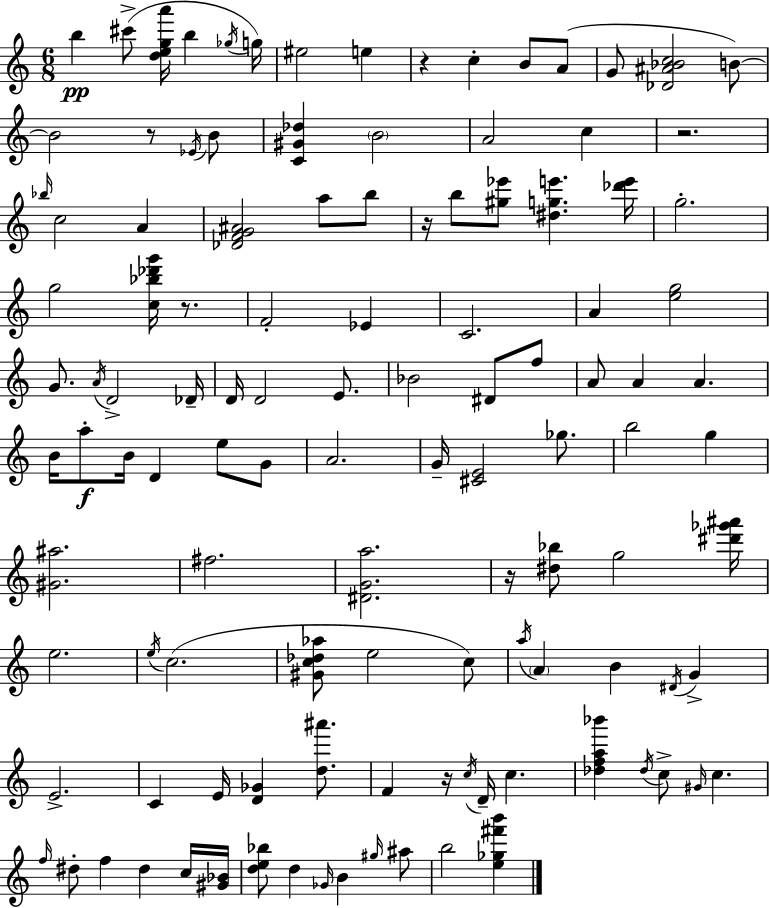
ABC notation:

X:1
T:
M:6/8
L:1/8
K:C
!pp!b2 (!accent!^c' [dega']/2 b2 {/_g/2} =g/2) | ^e4 =e2 | z2 .c2 B (A | G [_D^A_Bc]4 =B-) |
B4 z {/_E/2} B | [C^G_d]2 B4 | A4 c2 | z6 |
{_b/2} c4 A2 | [_DFG^A]4 =a b | z/2 b [^g_e'] [^d=g=e']3 [_d'=e']/2 | .g6 |
g4 [c_b_d'g']/2 z3/2 | .F4 _E2 | C6 | A2 [eg]4 |
G3/2 {/A/2} !accent!D4 !tenuto!_D/2 | D/2 D4 E3/2 | _B4 ^D f | A A2 A3 |
B/2 !f!.a B/2 D2 e G | A6 | !tenuto!G/2 [^CE]4 _g3/2 | b4 g2 |
[^G^a]6 | ^f6 | [^DGa]6 | z/2 [^d_b] g4 [^d'_g'^a']/2 |
e6 | {/e/2} (c6 | [^Gc_d_a] e4 c) | {/a/2} A2 B2 {/^D/2} !accent!G2 |
!accent!E6 | C2 E/2 [D_G]2 [d^a']3/2 | F2 z/2 {/c/2} !tenuto!D/2 c3 | [_dfa_b']2 {/_d/2} !accent!c {^G/2} c3 |
{f/2} .^d f2 ^d2 c/2 [^G_B]/2 | [de_b] d2 {_G/2} =B2 {^g/2} ^a | b4 [e_g^f'b']2 |]